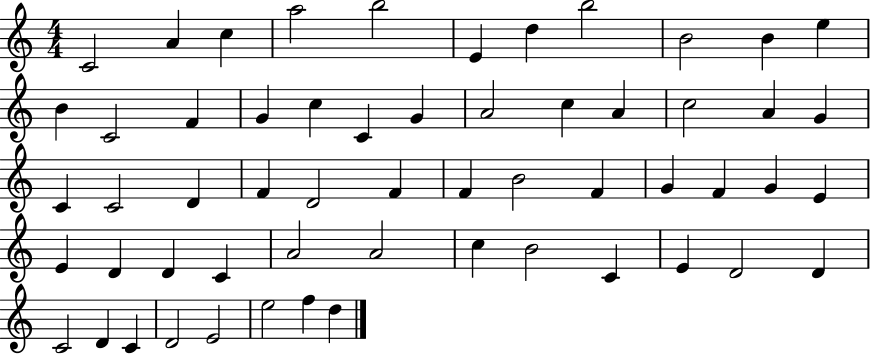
C4/h A4/q C5/q A5/h B5/h E4/q D5/q B5/h B4/h B4/q E5/q B4/q C4/h F4/q G4/q C5/q C4/q G4/q A4/h C5/q A4/q C5/h A4/q G4/q C4/q C4/h D4/q F4/q D4/h F4/q F4/q B4/h F4/q G4/q F4/q G4/q E4/q E4/q D4/q D4/q C4/q A4/h A4/h C5/q B4/h C4/q E4/q D4/h D4/q C4/h D4/q C4/q D4/h E4/h E5/h F5/q D5/q